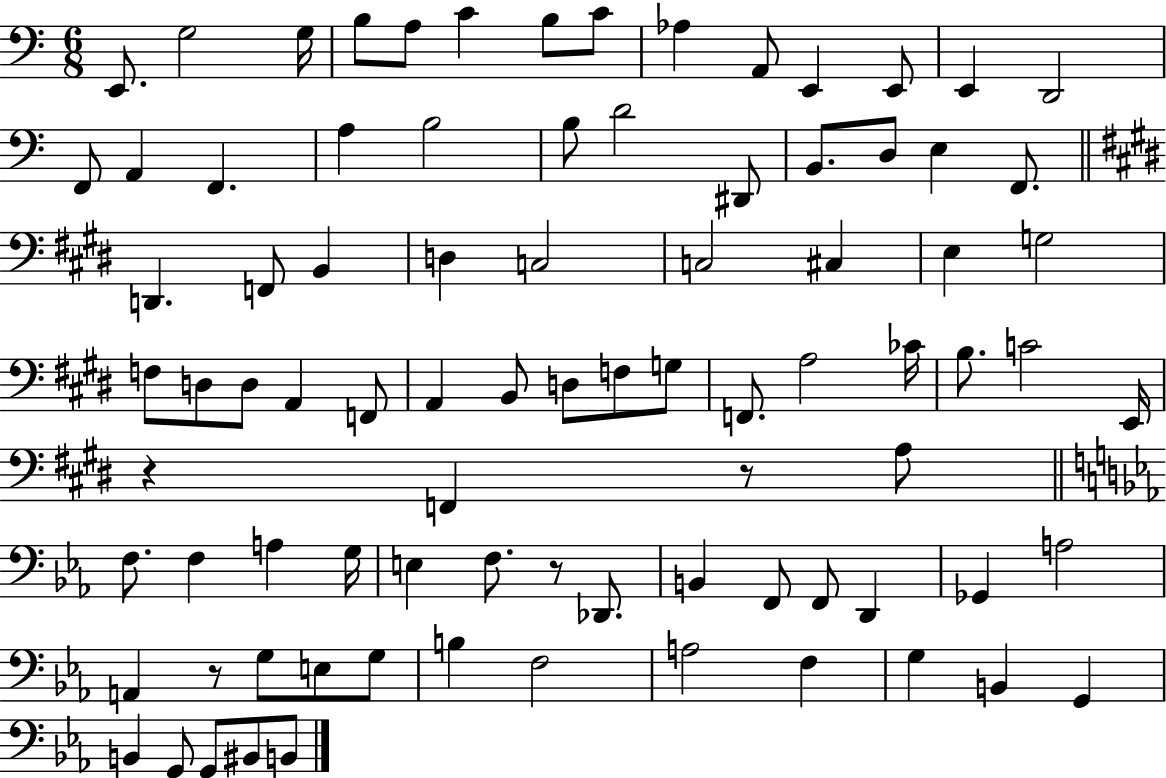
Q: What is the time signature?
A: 6/8